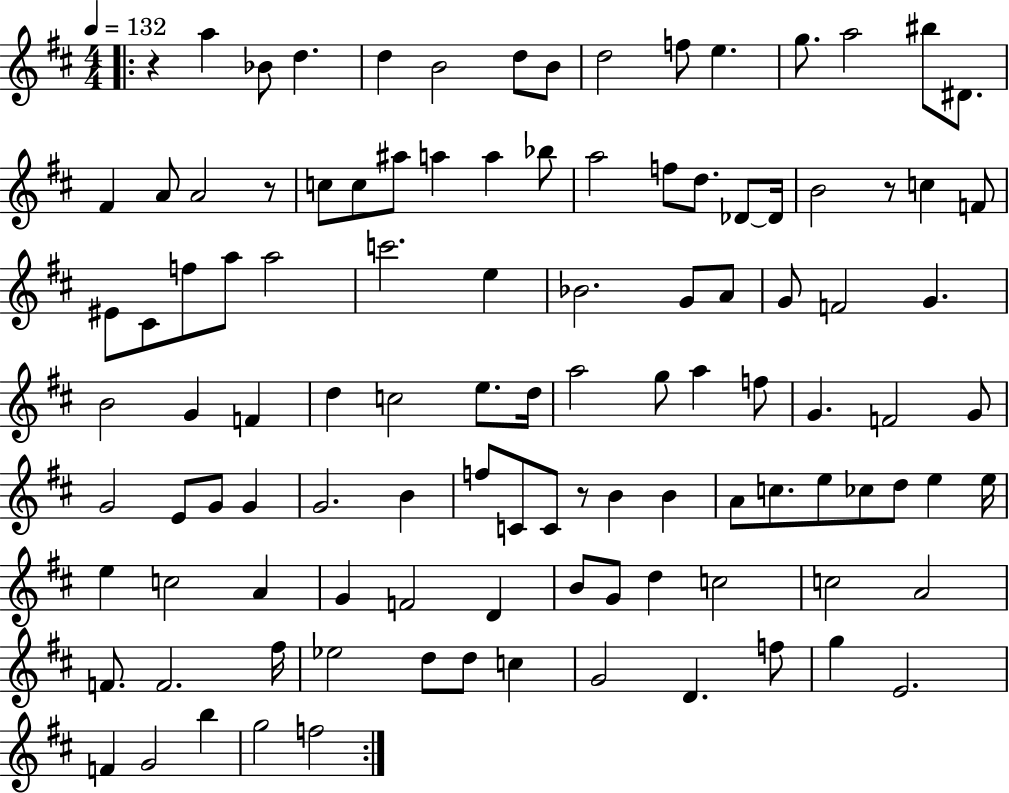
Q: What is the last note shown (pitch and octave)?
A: F5